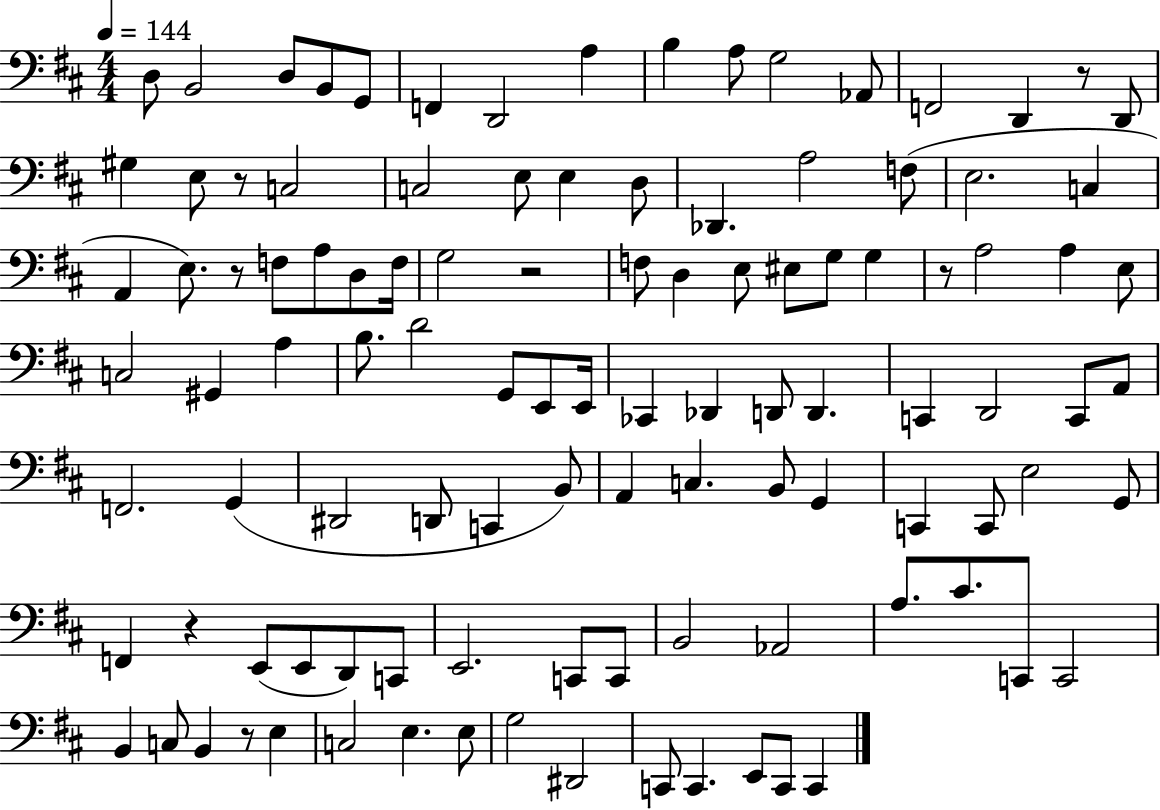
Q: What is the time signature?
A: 4/4